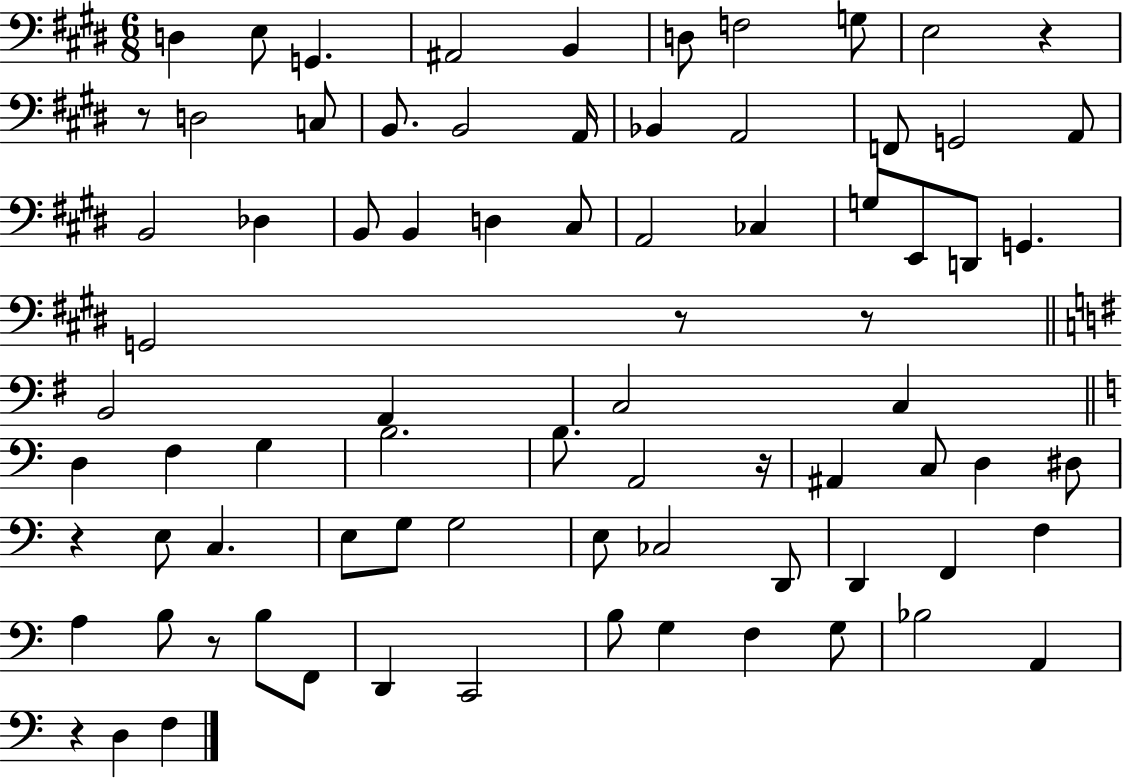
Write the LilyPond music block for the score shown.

{
  \clef bass
  \numericTimeSignature
  \time 6/8
  \key e \major
  d4 e8 g,4. | ais,2 b,4 | d8 f2 g8 | e2 r4 | \break r8 d2 c8 | b,8. b,2 a,16 | bes,4 a,2 | f,8 g,2 a,8 | \break b,2 des4 | b,8 b,4 d4 cis8 | a,2 ces4 | g8 e,8 d,8 g,4. | \break g,2 r8 r8 | \bar "||" \break \key e \minor b,2 a,4 | c2 c4 | \bar "||" \break \key a \minor d4 f4 g4 | b2. | b8. a,2 r16 | ais,4 c8 d4 dis8 | \break r4 e8 c4. | e8 g8 g2 | e8 ces2 d,8 | d,4 f,4 f4 | \break a4 b8 r8 b8 f,8 | d,4 c,2 | b8 g4 f4 g8 | bes2 a,4 | \break r4 d4 f4 | \bar "|."
}